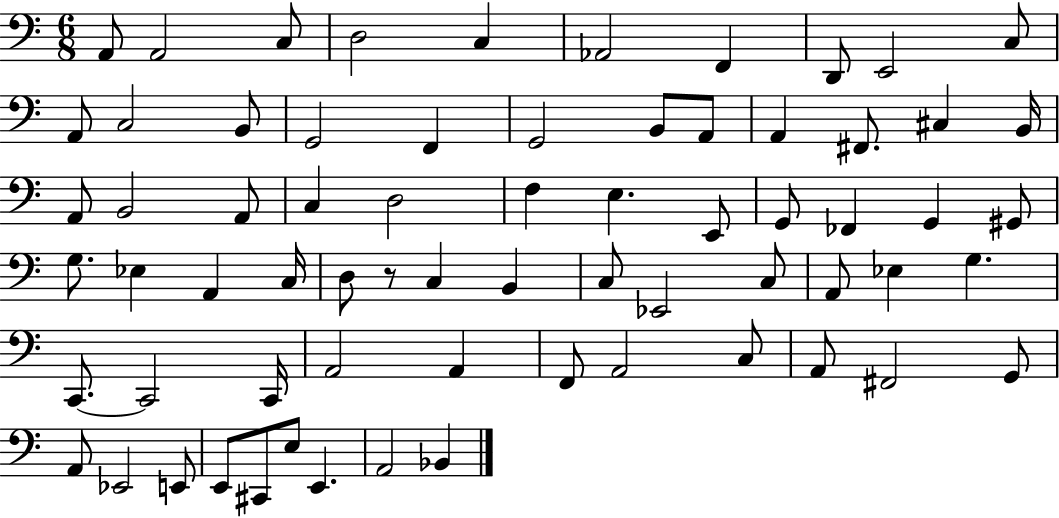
X:1
T:
M:6/8
L:1/8
K:C clef=bass
A,, A,,4 C, | D,4 C,2 | _A,,4 F,,2 | D,, E,,4 C, |
A,, C,4 B,, | G,,4 F,,2 | G,,4 B,, A,, | A,,2 ^F,,3/2 ^C,2 B,,/2 |
A,, B,,4 A,, | C,2 D,4 | F,2 E,3 E,, | G,, _F,,2 G,,2 ^G,, |
G,3/2 _E,2 A,,2 C,/2 | D, z C,2 B,,2 | C, _E,,4 C, | A,, _E,2 G,3 |
C,,3/2- C,,4 C,,/2 | A,,4 A,,2 | F,, A,,4 C, | A,, ^F,,4 G,, |
A,, _E,,4 =E,, | E,, ^C,, E, E,,3 | A,,4 _B,,2 |]